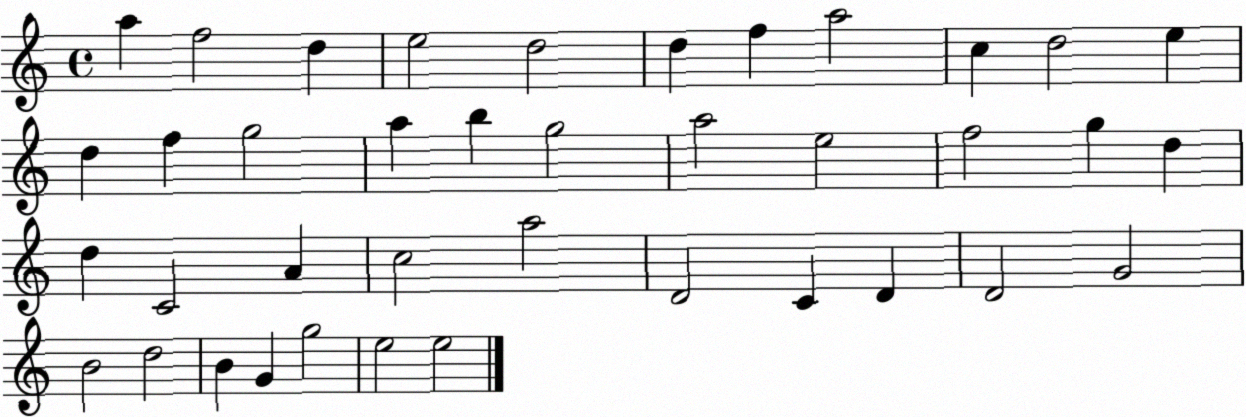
X:1
T:
M:C
L:1/8
K:C
a2 f4 d2 | e4 d4 | d2 f2 a4 | c2 d4 e2 |
d2 f2 g4 | a2 b2 g4 | a4 e4 | f4 g2 d2 |
d2 C4 A2 | c4 a4 | D4 C2 D2 | D4 G4 |
B4 d4 | B2 G2 g4 | e4 e4 |]